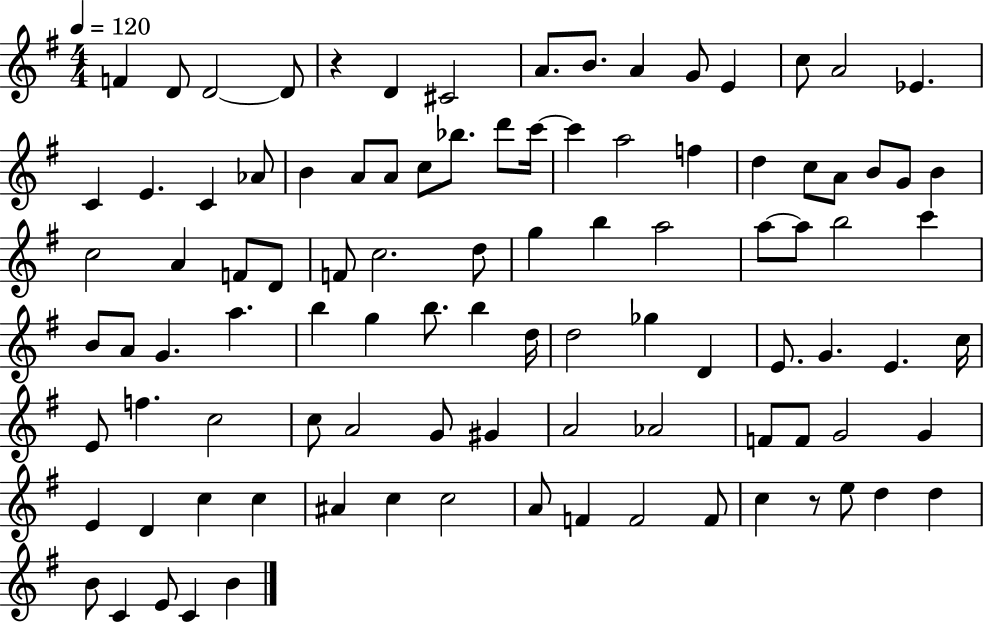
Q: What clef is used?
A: treble